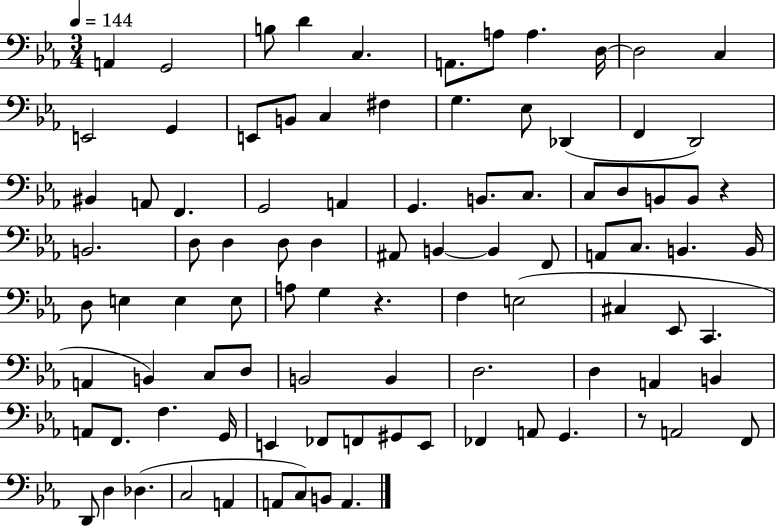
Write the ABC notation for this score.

X:1
T:
M:3/4
L:1/8
Q:1/4=144
K:Eb clef=bass
=A,,2 G,,4 | =B, D2 C,3 | =A,,3/2 =A, =A,3 D,/2- | D,4 C,2 |
=E,,4 G,,2 | =E,, =B,, C,2 ^F,2 | G,3 E, (_D,,2 | F,,2 D,,4) |
^B,,2 =A,, F,,3 | G,,4 =A,,2 | G,,3 =B,,3/2 C,3/2 | C, D, =B,, =B,, z2 |
=B,,6 | D, D,2 D, D,2 | ^A,, =B,,2- =B,,2 F,, | =A,, C,3/2 =B,,3 =B,,/2 |
D, =E,2 =E,2 =E, | =A, G,2 z3 | F,2 (=E,4 | ^C,2 E,, =C,,3 |
=A,,2 =B,,2) C, D, | =B,,4 =B,,2 | D,6 | D,2 =A,,2 =B,,2 |
=A,, F,,3/2 F,3 G,,/2 | =E,,2 _F,, =F,, ^G,, =E,, | _F,,2 =A,, G,,3 | z =A,,4 F,, |
D,, D,2 (_D,3 | C,4 =A,,2 | =A,, C,) =B,, =A,,3 |]